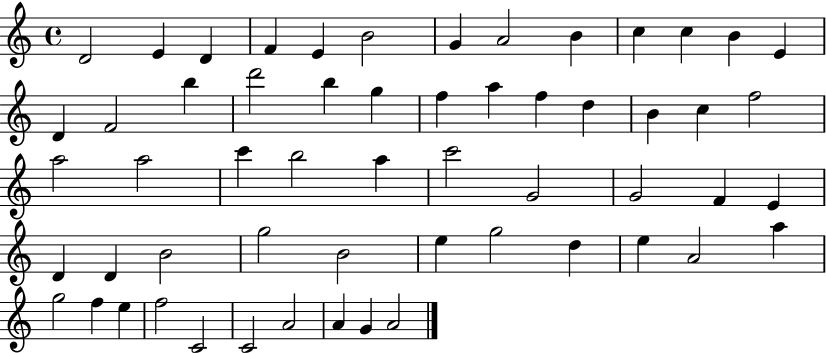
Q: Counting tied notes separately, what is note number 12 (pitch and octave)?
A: B4